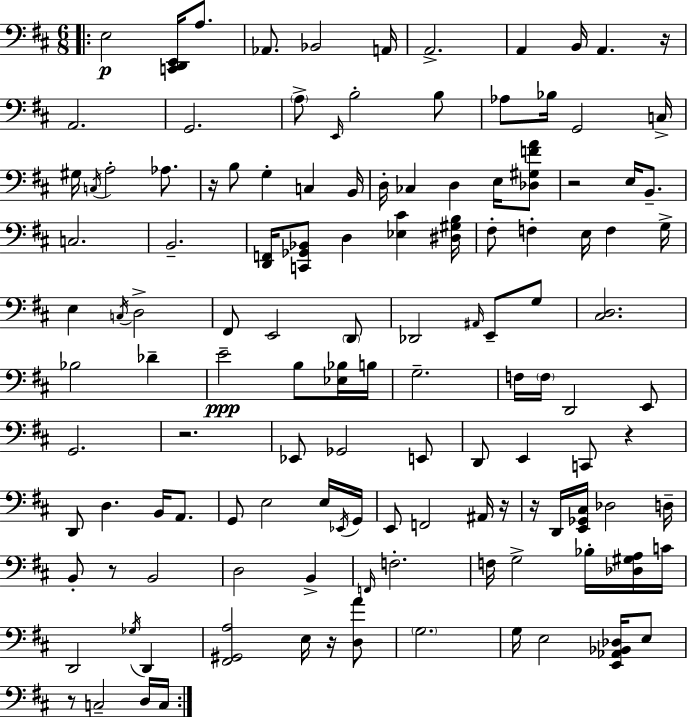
{
  \clef bass
  \numericTimeSignature
  \time 6/8
  \key d \major
  \repeat volta 2 { \bar ".|:" e2\p <c, d, e,>16 a8. | aes,8. bes,2 a,16 | a,2.-> | a,4 b,16 a,4. r16 | \break a,2. | g,2. | \parenthesize a8-> \grace { e,16 } b2-. b8 | aes8 bes16 g,2 c16-> | \break gis16 \acciaccatura { c16 } a2-. aes8. | r16 b8 g4-. c4 b,16 | d16-. ces4 d4 e16 <des gis f' a'>8 | r2 e16 b,8.-- | \break c2. | b,2.-- | <d, f,>16 <c, ges, bes,>8 d4 <ees cis'>4 <dis gis b>16 | fis8-. f4-. e16 f4 g16-> | \break e4 \acciaccatura { c16 } d2-> | fis,8 e,2 \parenthesize d,8 | des,2 \grace { ais,16 } e,8-- g8 | <cis d>2. | \break bes2 des'4-- | e'2--\ppp b8 <ees bes>16 b16 | g2.-- | f16 \parenthesize f16 d,2 e,8 | \break g,2. | r2. | ees,8 ges,2 e,8 | d,8 e,4 c,8 r4 | \break d,8 d4. b,16 a,8. | g,8 e2 e16 \acciaccatura { ees,16 } g,16 | e,8 f,2 ais,16 r16 | r16 d,16 <e, ges, cis>16 des2 d16-- | \break b,8-. r8 b,2 | d2 b,4-> | \grace { f,16 } f2.-. | f16 g2-> bes16-. <des gis a>16 c'16 | \break d,2 \acciaccatura { ges16 } d,4 | <fis, gis, a>2 e16 r16 <d a'>8 | \parenthesize g2. | g16 e2 <e, aes, bes, des>16 e8 | \break r8 c2-- d16 c16 | }
}